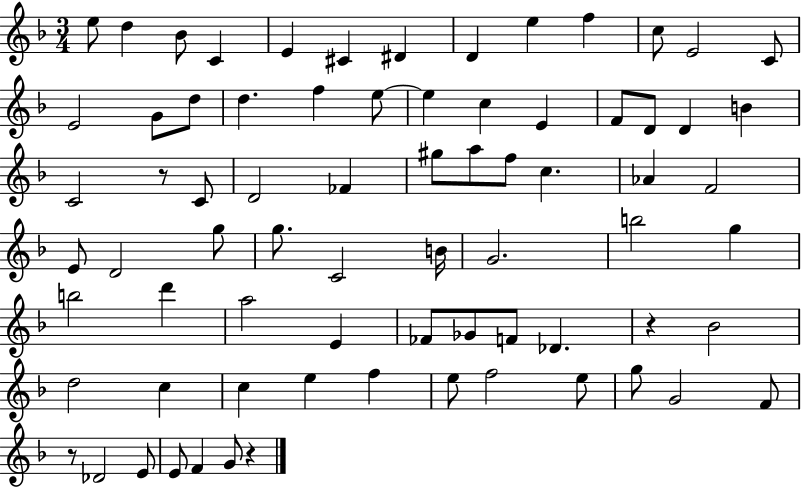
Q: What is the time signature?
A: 3/4